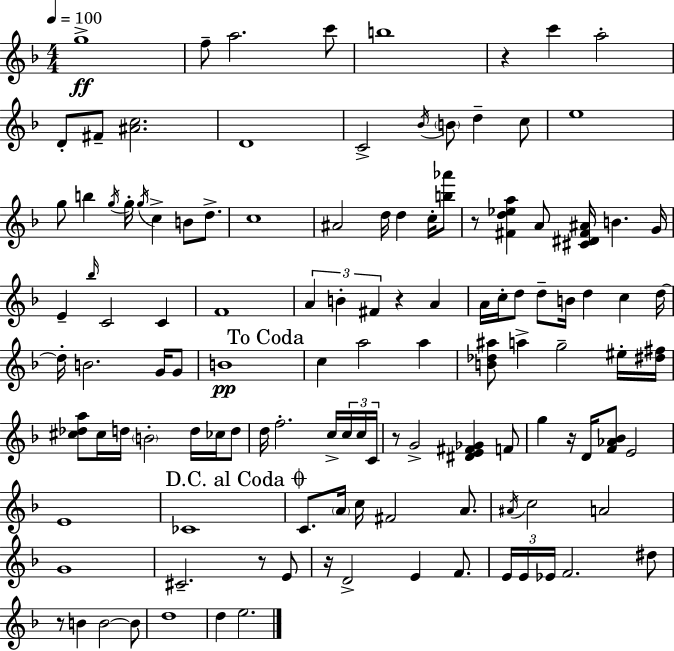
X:1
T:
M:4/4
L:1/8
Q:1/4=100
K:Dm
!ff!!accent!g8 | !tenuto!f a6 c' | =b8 | z2 c'2 .a4 |
.D !tenuto!^F [^Ac]6 | D8 | !accent!C4 {/B/2} =B !tenuto!d2 c | e8 |
g =b2 {/g/2} .g/2 {/g/2} !accent!c2 =B !accent!d3/2 | c8 | ^A4 d/2 d2 .c/2 [=b_a'] | z [^Fd_ea]2 A [^C^D^F^A]/2 =B3 G/2 |
!tenuto!E2 {b/2} C4 C2 | F8 | (3A2 .=B2 ^F2 z2 A2 | A/2 .c/2 d !tenuto!d =B/2 d2 c2 d/2- |
.d/2 =B6 G/2 G | !pp!=B8 "^To Coda"| c2 a4 a2 | [=B_d^a] !accent!=a2 !tenuto!g4 .^e/2 [^d^f]/2 |
[^c_da] ^c/2 =d/2 .=B4 =d/2 _c/2 =d | d/2 .f6 !accent!c/2 (3c/2 c/2 C/2 | z !accent!G4 [^DE^F_G]2 =F | g2 z/2 D/2 [F_AB] E4 |
E8 | _C8 "^D.C. al Coda"| !coda!C3/2 A/2 c/2 ^F4 A3/2 | {/^A/2} c4 =A4 |
G8 | !tenuto!^C6 z E | z/2 !accent!D4 E2 F3/2 | (3E/2 E/2 _E/2 F6 ^d |
z =B2 =B4- =B | d8 | d2 e6 |]